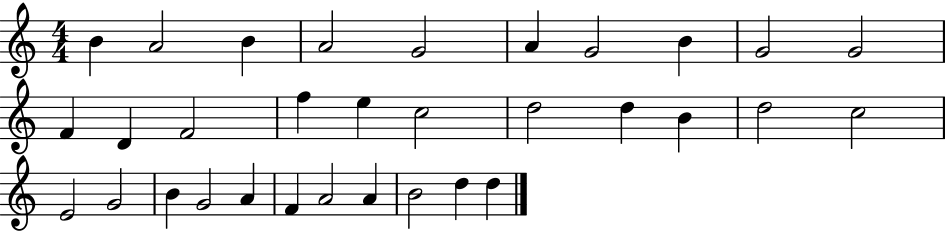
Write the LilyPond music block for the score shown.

{
  \clef treble
  \numericTimeSignature
  \time 4/4
  \key c \major
  b'4 a'2 b'4 | a'2 g'2 | a'4 g'2 b'4 | g'2 g'2 | \break f'4 d'4 f'2 | f''4 e''4 c''2 | d''2 d''4 b'4 | d''2 c''2 | \break e'2 g'2 | b'4 g'2 a'4 | f'4 a'2 a'4 | b'2 d''4 d''4 | \break \bar "|."
}